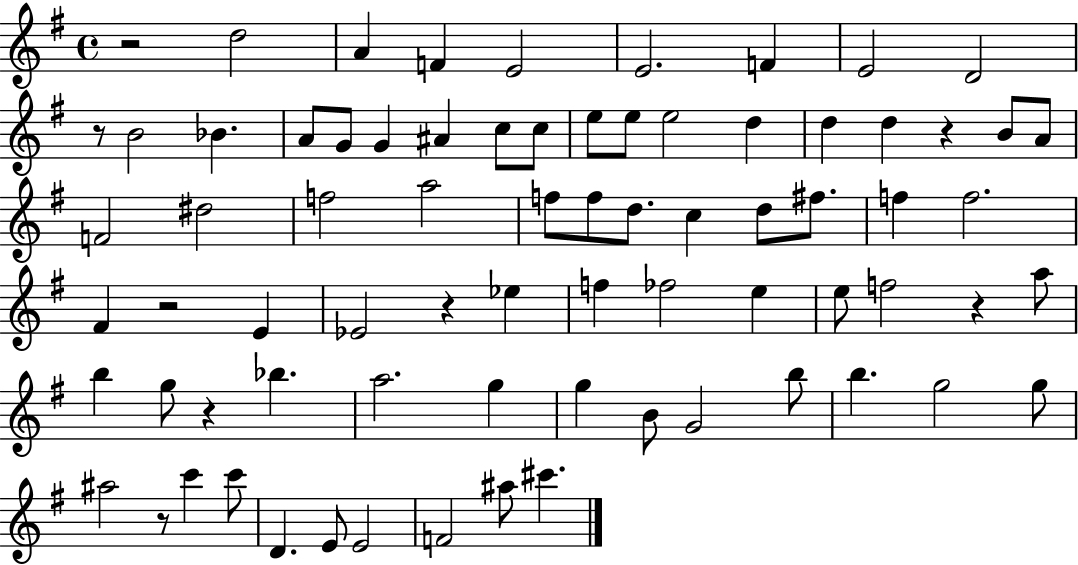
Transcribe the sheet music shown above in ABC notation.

X:1
T:
M:C
L:1/8
K:G
z4 d4 | A2 =F2 E4 | E6 =F2 | E4 D4 |
z B4 _B3 | A G G2 ^A2 c c | e e e4 d2 | d2 d2 z2 B A |
=F4 ^d4 | =f4 a4 | =f =f d3/2 c2 d ^f3/2 | =f2 =f6 |
F2 z4 E2 | _E4 z2 _e2 | =f2 _f4 e2 | e =f4 z2 a |
b2 g z2 _b3 | a6 g2 | g2 B G4 b | b3 g4 g |
^a4 z c'2 c' | D3 E E4 | =F4 ^a ^c'3 |]